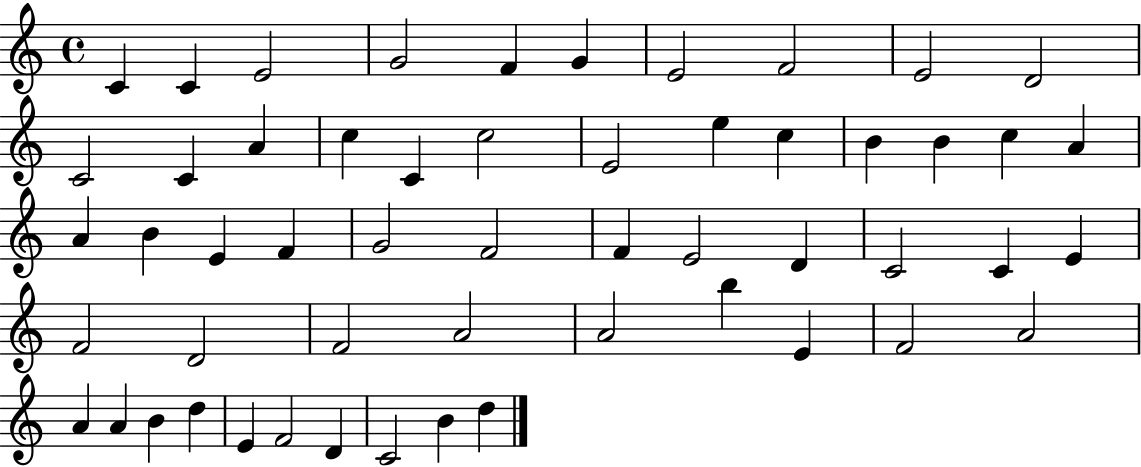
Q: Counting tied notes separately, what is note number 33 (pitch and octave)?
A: C4